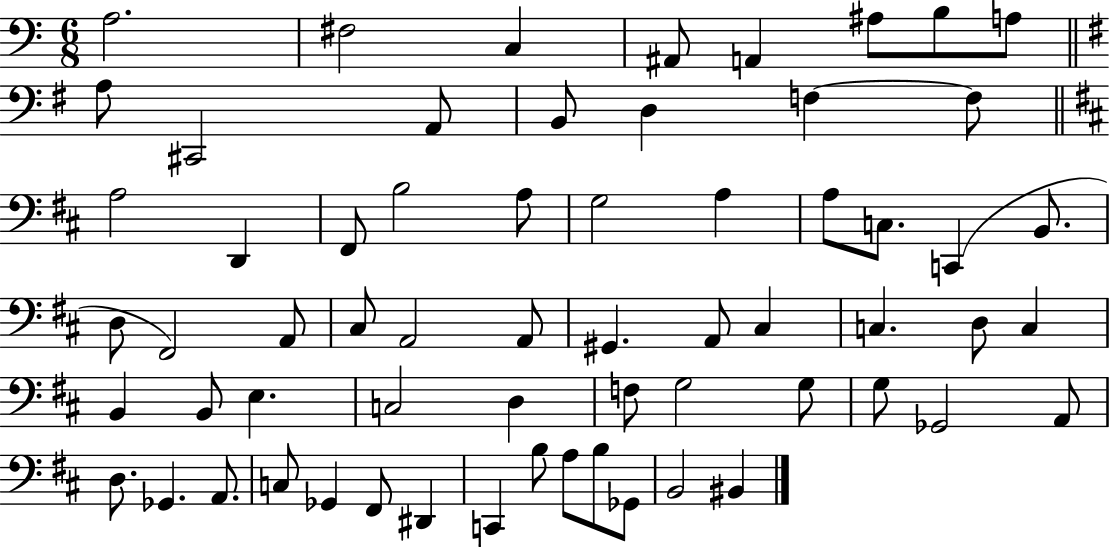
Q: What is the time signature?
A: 6/8